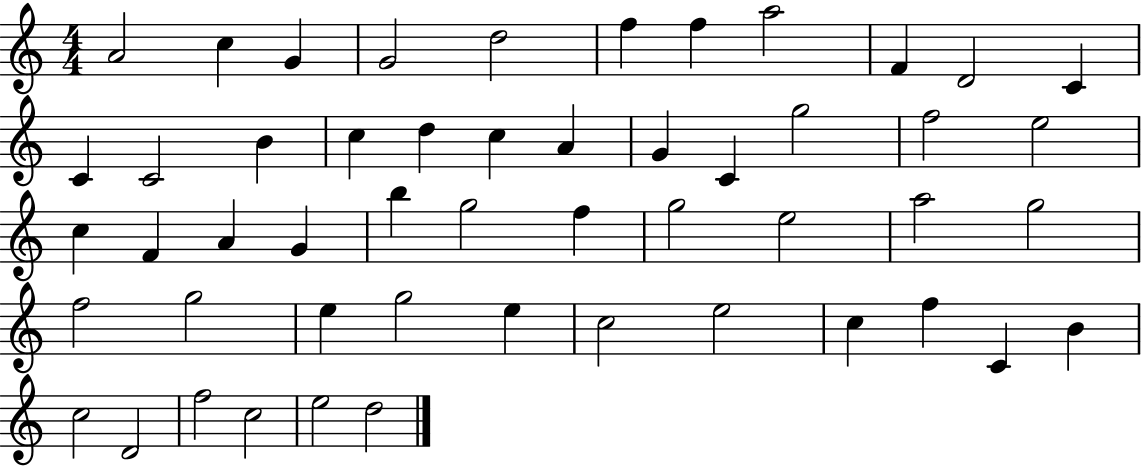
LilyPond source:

{
  \clef treble
  \numericTimeSignature
  \time 4/4
  \key c \major
  a'2 c''4 g'4 | g'2 d''2 | f''4 f''4 a''2 | f'4 d'2 c'4 | \break c'4 c'2 b'4 | c''4 d''4 c''4 a'4 | g'4 c'4 g''2 | f''2 e''2 | \break c''4 f'4 a'4 g'4 | b''4 g''2 f''4 | g''2 e''2 | a''2 g''2 | \break f''2 g''2 | e''4 g''2 e''4 | c''2 e''2 | c''4 f''4 c'4 b'4 | \break c''2 d'2 | f''2 c''2 | e''2 d''2 | \bar "|."
}